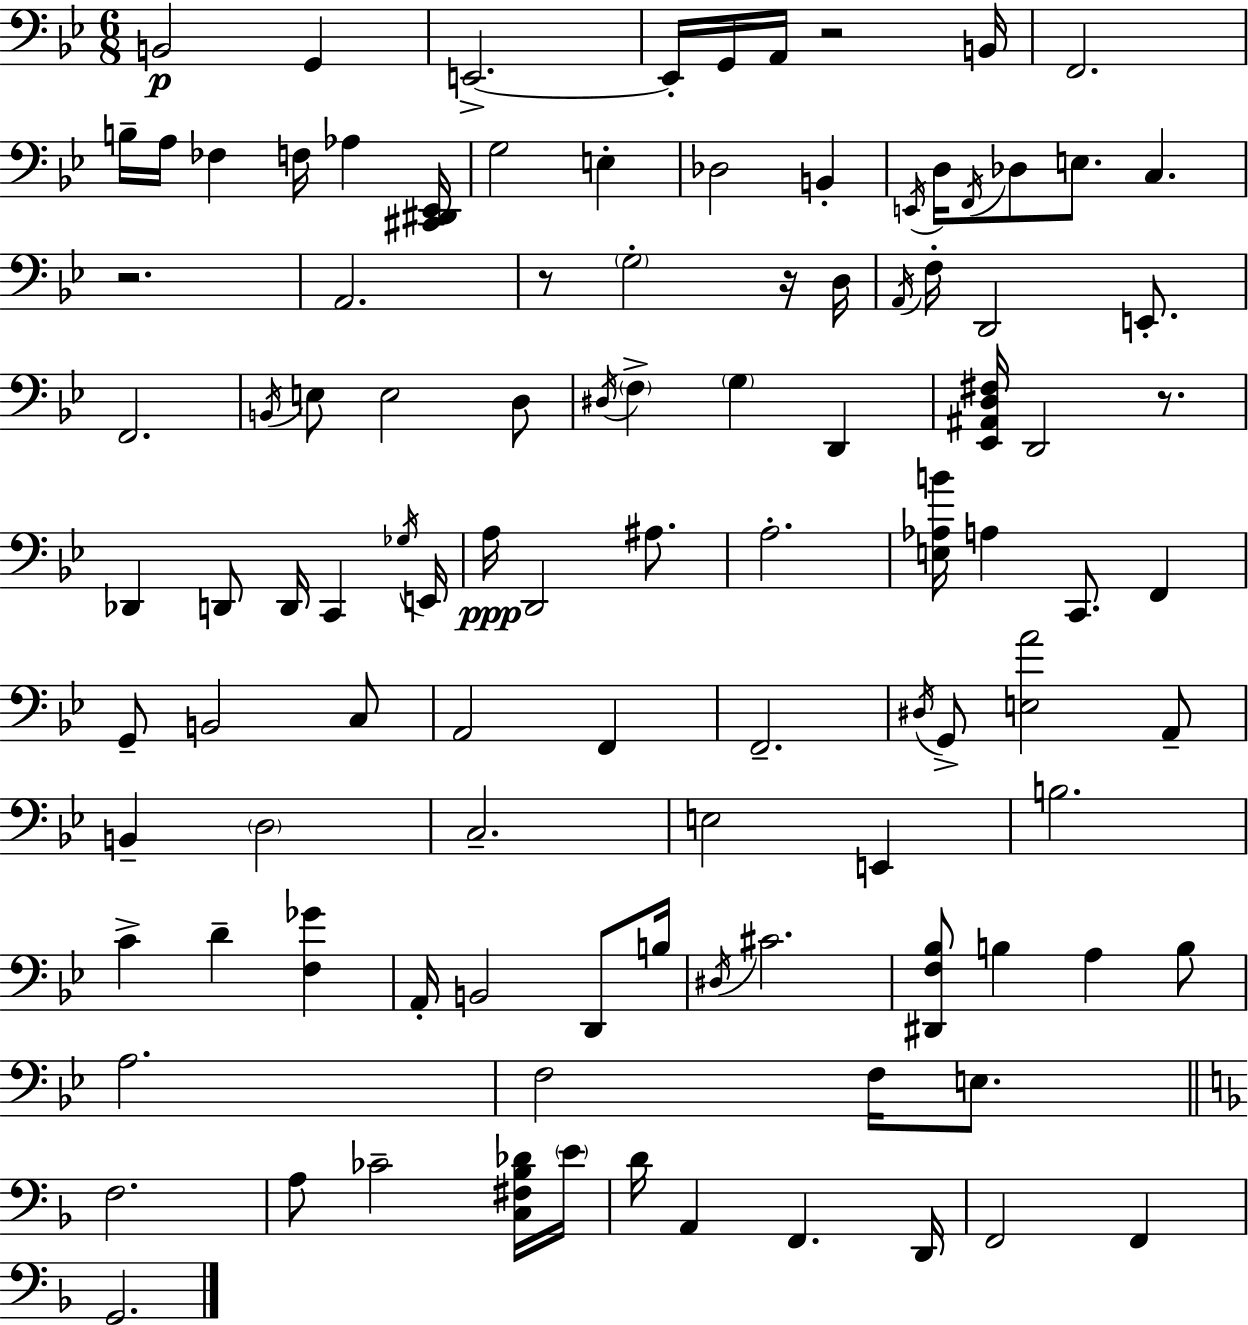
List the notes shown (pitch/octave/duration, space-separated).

B2/h G2/q E2/h. E2/s G2/s A2/s R/h B2/s F2/h. B3/s A3/s Fb3/q F3/s Ab3/q [C#2,D#2,Eb2]/s G3/h E3/q Db3/h B2/q {E2/s} D3/s {F2/s} Db3/e E3/e. C3/q. R/h. A2/h. R/e G3/h R/s D3/s {A2/s} F3/s D2/h E2/e. F2/h. {B2/s} E3/e E3/h D3/e {D#3/s} F3/q G3/q D2/q [Eb2,A#2,D3,F#3]/s D2/h R/e. Db2/q D2/e D2/s C2/q {Gb3/s} E2/s A3/s D2/h A#3/e. A3/h. [E3,Ab3,B4]/s A3/q C2/e. F2/q G2/e B2/h C3/e A2/h F2/q F2/h. {D#3/s} G2/e [E3,A4]/h A2/e B2/q D3/h C3/h. E3/h E2/q B3/h. C4/q D4/q [F3,Gb4]/q A2/s B2/h D2/e B3/s {D#3/s} C#4/h. [D#2,F3,Bb3]/e B3/q A3/q B3/e A3/h. F3/h F3/s E3/e. F3/h. A3/e Cb4/h [C3,F#3,Bb3,Db4]/s E4/s D4/s A2/q F2/q. D2/s F2/h F2/q G2/h.